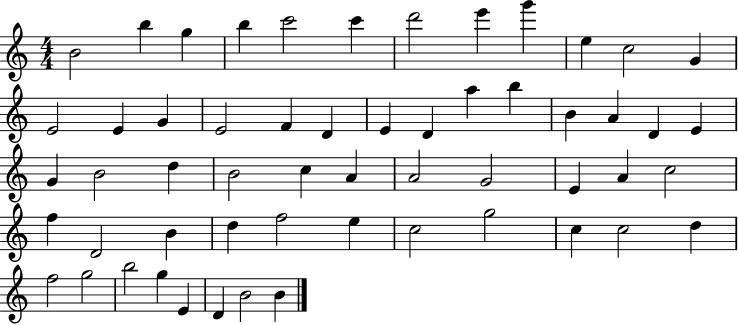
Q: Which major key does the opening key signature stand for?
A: C major